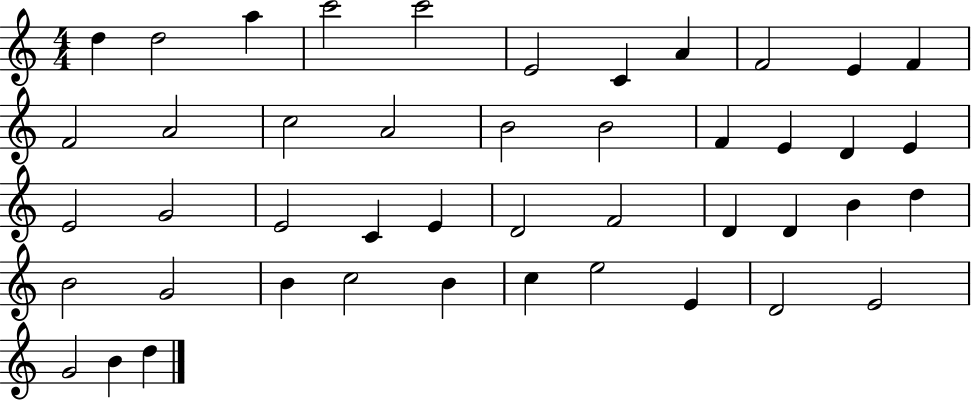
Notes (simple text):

D5/q D5/h A5/q C6/h C6/h E4/h C4/q A4/q F4/h E4/q F4/q F4/h A4/h C5/h A4/h B4/h B4/h F4/q E4/q D4/q E4/q E4/h G4/h E4/h C4/q E4/q D4/h F4/h D4/q D4/q B4/q D5/q B4/h G4/h B4/q C5/h B4/q C5/q E5/h E4/q D4/h E4/h G4/h B4/q D5/q